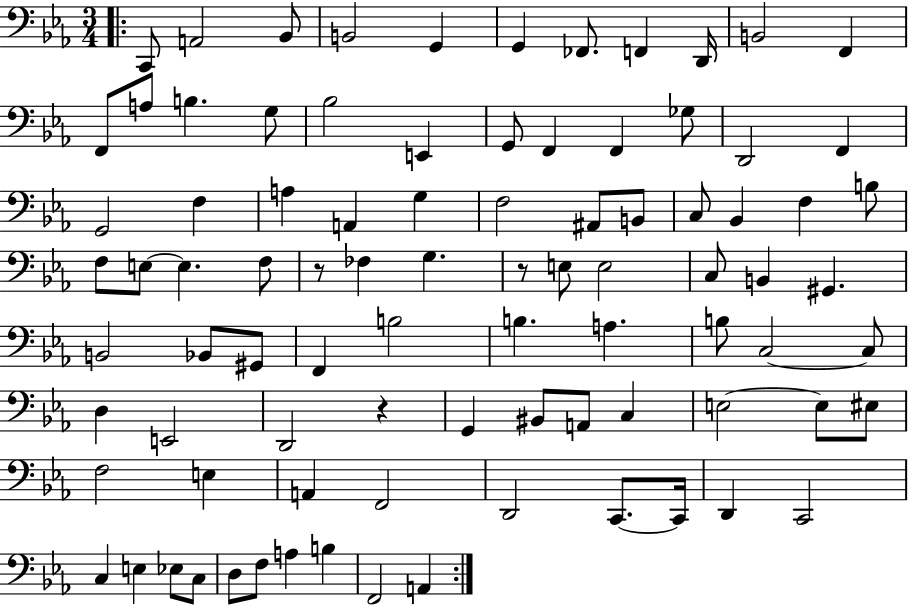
C2/e A2/h Bb2/e B2/h G2/q G2/q Fb2/e. F2/q D2/s B2/h F2/q F2/e A3/e B3/q. G3/e Bb3/h E2/q G2/e F2/q F2/q Gb3/e D2/h F2/q G2/h F3/q A3/q A2/q G3/q F3/h A#2/e B2/e C3/e Bb2/q F3/q B3/e F3/e E3/e E3/q. F3/e R/e Fb3/q G3/q. R/e E3/e E3/h C3/e B2/q G#2/q. B2/h Bb2/e G#2/e F2/q B3/h B3/q. A3/q. B3/e C3/h C3/e D3/q E2/h D2/h R/q G2/q B#2/e A2/e C3/q E3/h E3/e E#3/e F3/h E3/q A2/q F2/h D2/h C2/e. C2/s D2/q C2/h C3/q E3/q Eb3/e C3/e D3/e F3/e A3/q B3/q F2/h A2/q